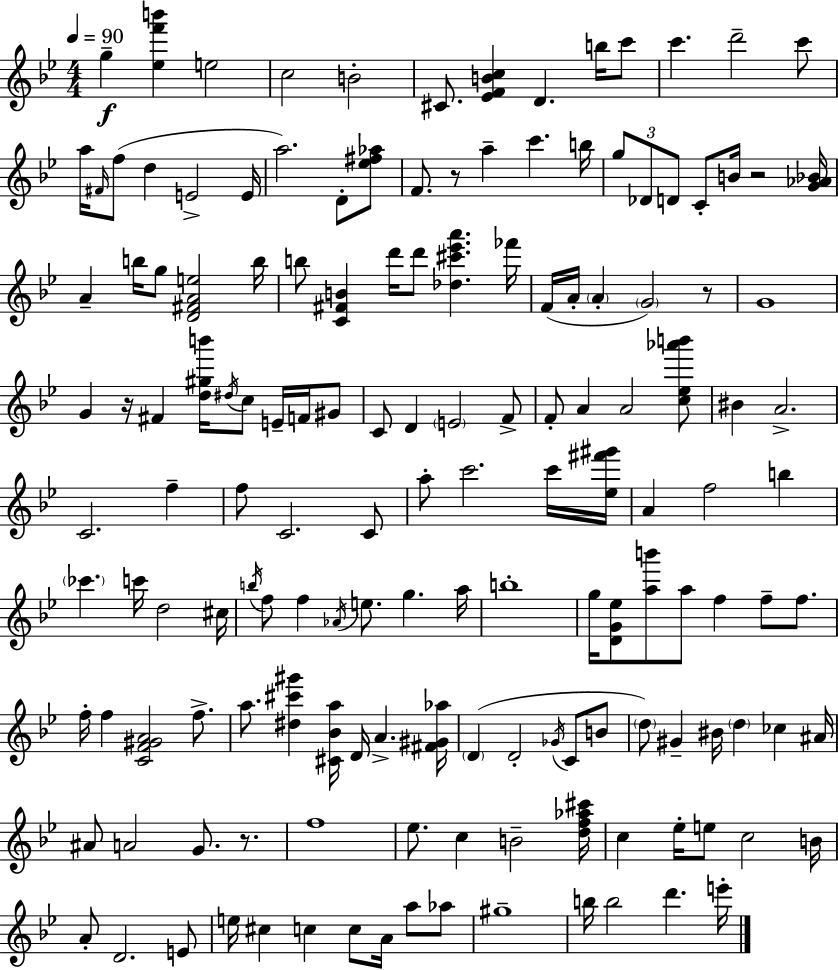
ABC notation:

X:1
T:
M:4/4
L:1/8
Q:1/4=90
K:Gm
!f!!tenuto!g2 [ef'=b']2 =e4 | c4 .=B4 | ^C3/2 [EF=B=c]2 D3 =b/2 =c' | c'3 !tenuto!d'4 c' |
a/2 {^F/2} (=f d2 !accent!=E4 =E/2 | a6) .D [e^f_a] | F3/2 z !tenuto!a2 c'3 =b/2 | (3g _D =D .C =B/2 z4 [G_A_B]/2 |
!tenuto!A2 =b/2 g [D^FA=e]4 =b/2 | =b [C^F=B]2 d'/2 d' [_d^c'e'a']3 _f'/2 | (F/2 .A/2 .A2 G4) z | G8 |
G2 z/2 ^F2 [d^g=b']/2 {/^d/2} c !tenuto!=E/2 =F/2 ^G | C D2 =E4 !accent!F | .F A2 A4 [ce_a'=b'] | ^B2 !accent!A6 |
C6 !tenuto!f2 | f C6 C | .a c'6 c'/2 [e^f'^g']/2 | A2 f4 =b2 |
_c'3 =c'/2 d4 ^c/2 | {/=b/2} f f2 {/_A/2} =e3/2 g3 =a/2 | .=b8 | g/2 [DGe] [a=b'] a f2 !tenuto!f f3/2 |
.f/2 f2 [CF^GA]4 !accent!f3/2 | a3/2 [^d^c'^g']2 [^CBa]/2 =D/2 !accent!A3 [^F^G_a]/2 | (D2 .D4 {/_G/2} C =B | d) !tenuto!^G2 ^B/2 d2 _c2 ^A/2 |
^A =A4 G3/2 z3/2 | f8 | e3/2 c2 !tenuto!=B4 [df_a^c']/2 | c2 .e/2 =e c4 =B/2 |
.A D6 =E | =e/2 ^c2 =c2 =c A/2 a _a | !tenuto!^g8 | =b/2 =b4 d'3 .=e'/2 |]